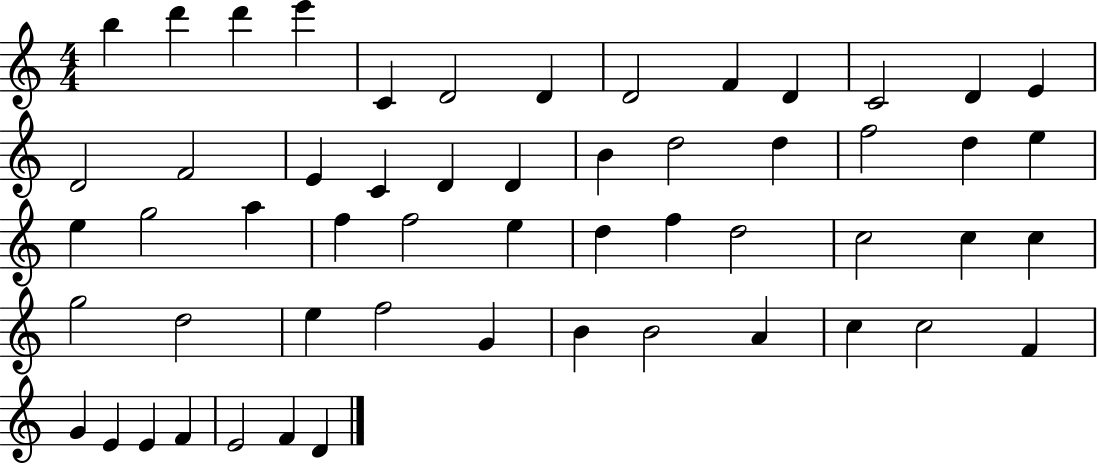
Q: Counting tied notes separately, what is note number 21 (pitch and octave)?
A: D5